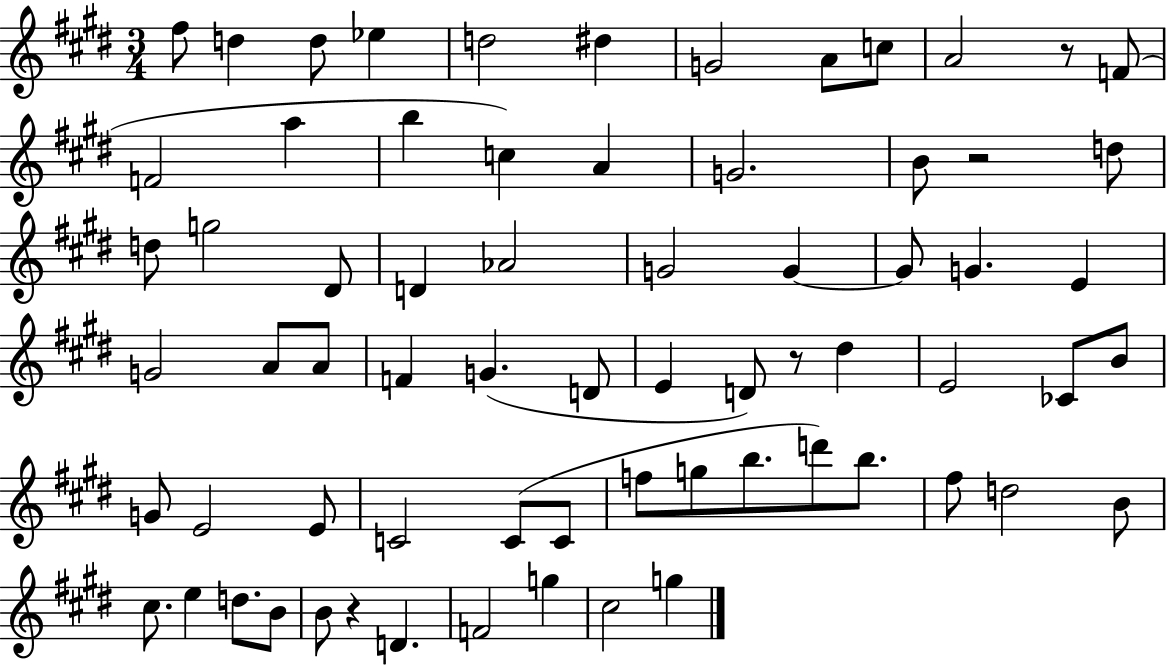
{
  \clef treble
  \numericTimeSignature
  \time 3/4
  \key e \major
  fis''8 d''4 d''8 ees''4 | d''2 dis''4 | g'2 a'8 c''8 | a'2 r8 f'8( | \break f'2 a''4 | b''4 c''4) a'4 | g'2. | b'8 r2 d''8 | \break d''8 g''2 dis'8 | d'4 aes'2 | g'2 g'4~ | g'8 g'4. e'4 | \break g'2 a'8 a'8 | f'4 g'4.( d'8 | e'4 d'8) r8 dis''4 | e'2 ces'8 b'8 | \break g'8 e'2 e'8 | c'2 c'8( c'8 | f''8 g''8 b''8. d'''8) b''8. | fis''8 d''2 b'8 | \break cis''8. e''4 d''8. b'8 | b'8 r4 d'4. | f'2 g''4 | cis''2 g''4 | \break \bar "|."
}